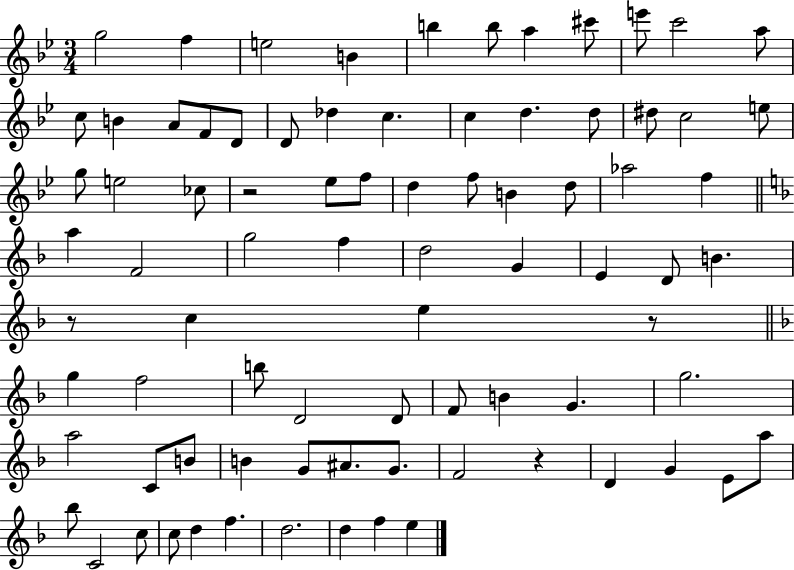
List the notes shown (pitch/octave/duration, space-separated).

G5/h F5/q E5/h B4/q B5/q B5/e A5/q C#6/e E6/e C6/h A5/e C5/e B4/q A4/e F4/e D4/e D4/e Db5/q C5/q. C5/q D5/q. D5/e D#5/e C5/h E5/e G5/e E5/h Cb5/e R/h Eb5/e F5/e D5/q F5/e B4/q D5/e Ab5/h F5/q A5/q F4/h G5/h F5/q D5/h G4/q E4/q D4/e B4/q. R/e C5/q E5/q R/e G5/q F5/h B5/e D4/h D4/e F4/e B4/q G4/q. G5/h. A5/h C4/e B4/e B4/q G4/e A#4/e. G4/e. F4/h R/q D4/q G4/q E4/e A5/e Bb5/e C4/h C5/e C5/e D5/q F5/q. D5/h. D5/q F5/q E5/q